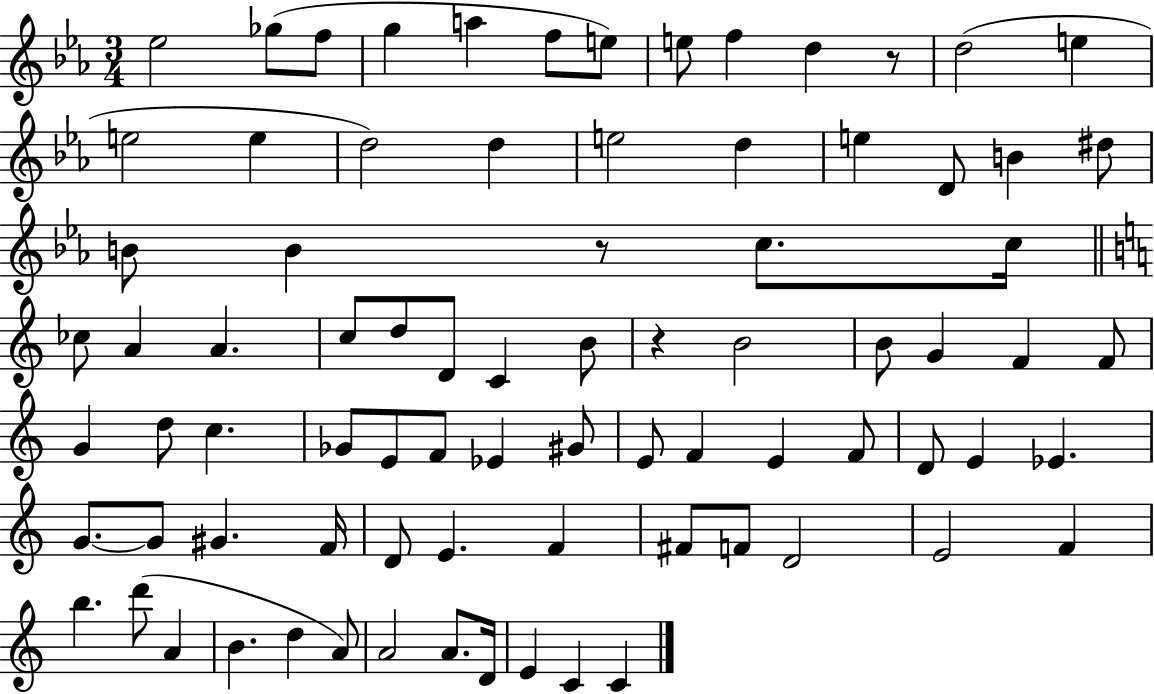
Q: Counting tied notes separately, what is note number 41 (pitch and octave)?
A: D5